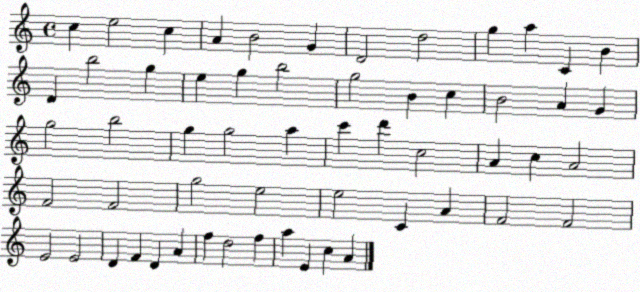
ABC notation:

X:1
T:
M:C
L:1/8
K:C
c2 e4 c2 | A2 B4 G2 | D4 d4 | g2 a2 C2 B2 |
D2 b4 g2 | e2 g2 b4 | g4 B2 c2 | B4 A2 G2 |
g4 b4 | g2 g4 a2 | c'2 d'2 c4 | A2 c2 A4 |
F4 F4 | g4 e4 | e4 C2 A2 | F4 F4 |
E4 E4 | D2 F2 D2 A2 | f2 d4 f2 | a2 E2 c2 A2 |]